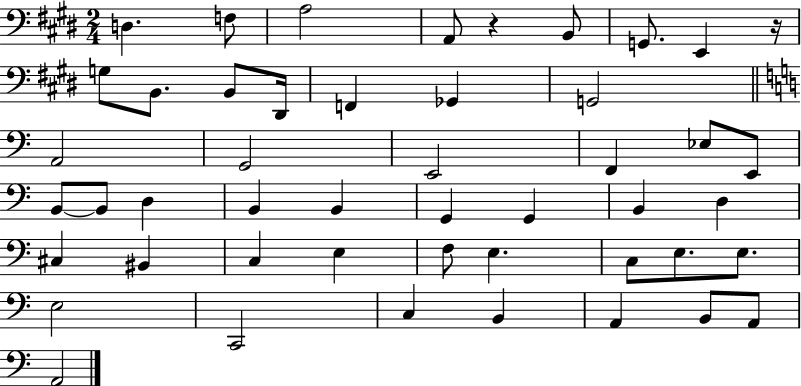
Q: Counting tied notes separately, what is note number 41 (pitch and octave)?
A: C3